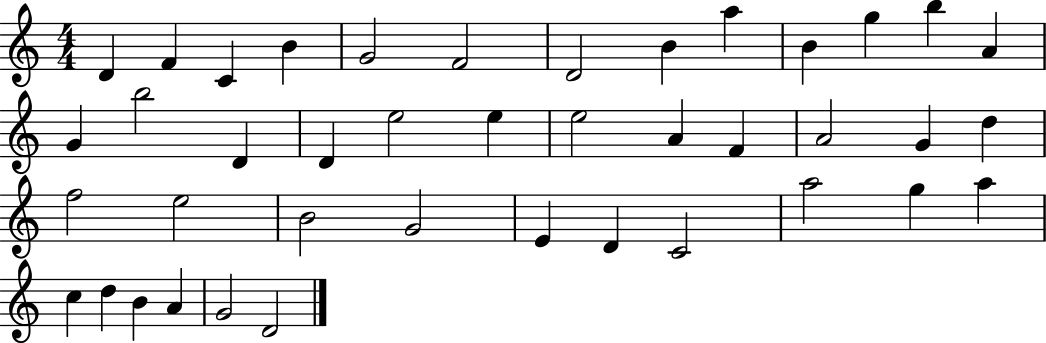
X:1
T:
M:4/4
L:1/8
K:C
D2 F2 C2 B2 | G4 F4 | D4 B2 a2 | B2 g2 b2 A2 |
G2 b4 D2 | D2 e4 e2 | e4 A2 F2 | A4 G2 d2 |
f4 e4 | B4 G4 | E2 D2 C4 | a4 g2 a2 |
c2 d2 B2 A2 | G4 D4 |]